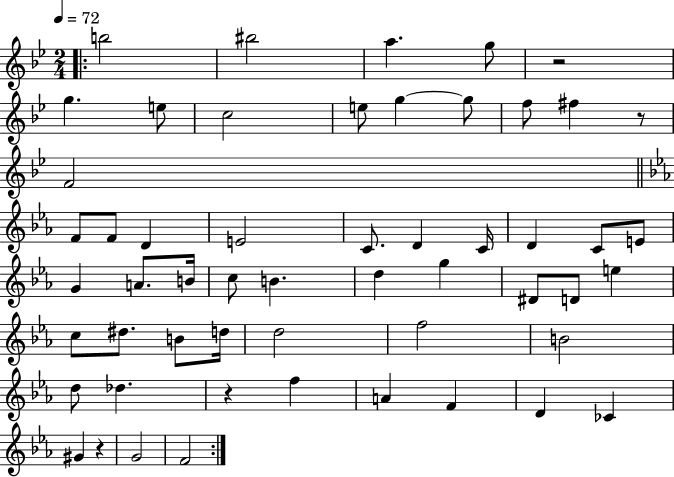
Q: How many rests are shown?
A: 4